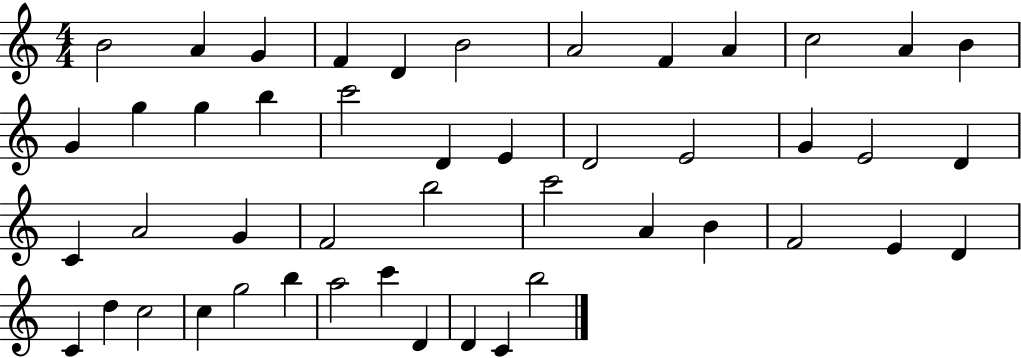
B4/h A4/q G4/q F4/q D4/q B4/h A4/h F4/q A4/q C5/h A4/q B4/q G4/q G5/q G5/q B5/q C6/h D4/q E4/q D4/h E4/h G4/q E4/h D4/q C4/q A4/h G4/q F4/h B5/h C6/h A4/q B4/q F4/h E4/q D4/q C4/q D5/q C5/h C5/q G5/h B5/q A5/h C6/q D4/q D4/q C4/q B5/h